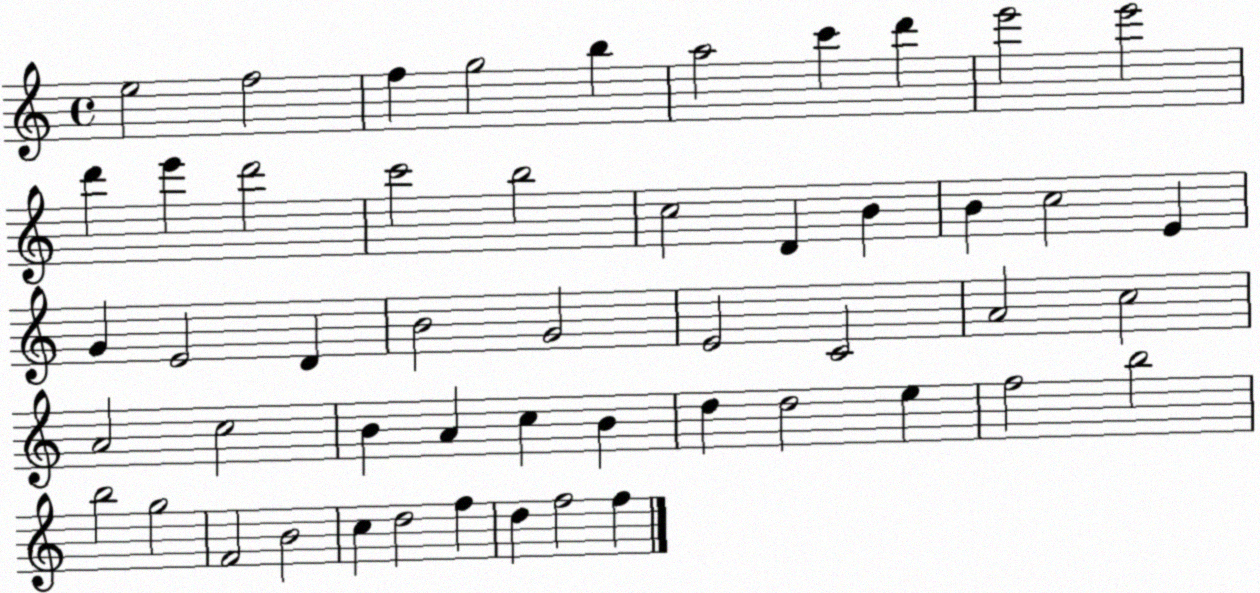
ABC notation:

X:1
T:
M:C
L:1/8
K:C
e4 f4 | f2 g4 b2 | a4 c'2 d'2 | e'4 e'4 |
d'2 e'2 d'4 | c'4 b4 | c4 D2 B2 | B2 c4 E2 |
G2 E4 D2 | B4 G4 | E4 C4 | A4 c4 |
A4 c4 | B2 A2 c2 B2 | d2 d4 e2 | f4 b4 |
b4 g4 | F4 B4 | c2 d4 f2 | d2 f4 f2 |]